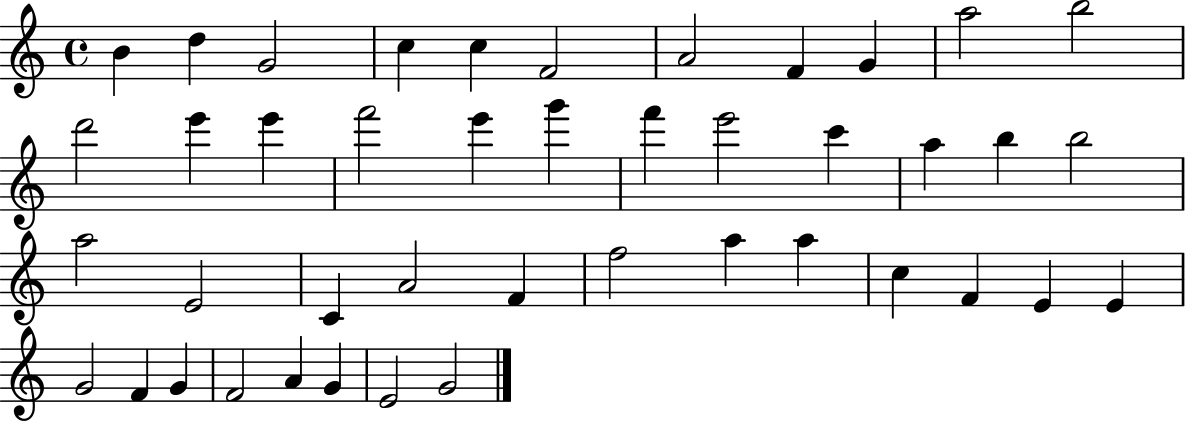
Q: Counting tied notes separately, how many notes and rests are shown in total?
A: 43